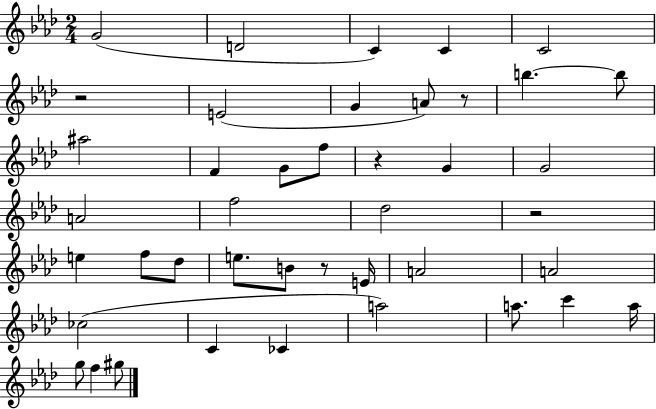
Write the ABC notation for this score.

X:1
T:
M:2/4
L:1/8
K:Ab
(G4 | =D4 | C2) C2 | C4 |
z4 | (=E4 | G2 =A) z | =b3- =b |
^a4 | F2 G f | z2 G2 | G4 |
=A4 | f4 | d4 | z4 |
=e2 f d | =e3/2 =B z =E/2 | =A4 | =A4 |
(_c4 | C2 _C2 | =a4) | =a3/2 c'2 =a/2 |
g f2 ^g |]